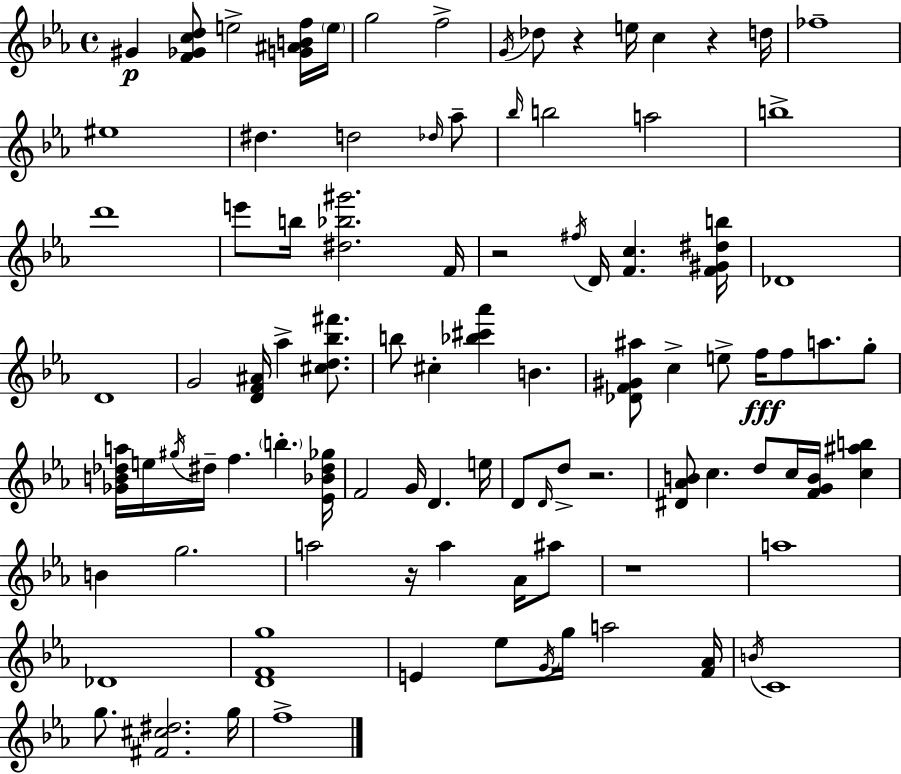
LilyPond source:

{
  \clef treble
  \time 4/4
  \defaultTimeSignature
  \key ees \major
  gis'4\p <f' ges' c'' d''>8 e''2-> <g' ais' b' f''>16 \parenthesize e''16 | g''2 f''2-> | \acciaccatura { g'16 } des''8 r4 e''16 c''4 r4 d''16 | fes''1-- | \break eis''1 | dis''4. d''2 \grace { des''16 } aes''8-- | \grace { bes''16 } b''2 a''2 | b''1-> | \break d'''1 | e'''8 b''16 <dis'' bes'' gis'''>2. f'16 | r2 \acciaccatura { fis''16 } d'16 <f' c''>4. <f' gis' dis'' b''>16 | des'1 | \break d'1 | g'2 <d' f' ais'>16 aes''4-> <cis'' d'' bes'' fis'''>8. | b''8 cis''4-. <bes'' cis''' aes'''>4 b'4. | <des' f' gis' ais''>8 c''4-> e''8-> f''16\fff f''8 a''8. g''8-. | \break <ges' b' des'' a''>16 e''16 \acciaccatura { gis''16 } dis''16-- f''4. \parenthesize b''4.-. <ees' bes' dis'' ges''>16 | f'2 g'16 d'4. e''16 | d'8 \grace { d'16 } d''8-> r2. | <dis' aes' b'>8 c''4. d''8 c''16 <f' g' b'>16 <c'' ais'' b''>4 | \break b'4 g''2. | a''2 r16 a''4 aes'16 ais''8 | r1 | a''1 | \break des'1 | <d' f' g''>1 | e'4 ees''8 \acciaccatura { g'16 } g''16 a''2 <f' aes'>16 | \acciaccatura { b'16 } c'1 | \break g''8. <fis' cis'' dis''>2. g''16 | f''1-> | \bar "|."
}